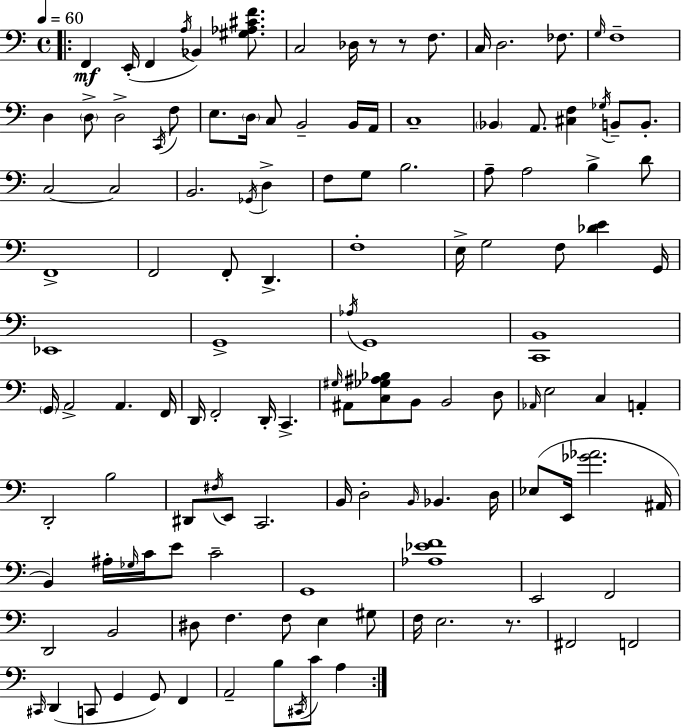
F2/q E2/s F2/q {A3/s} Bb2/q [G#3,Ab3,C#4,F4]/e. C3/h Db3/s R/e R/e F3/e. C3/s D3/h. Fb3/e. {G3/s} F3/w D3/q D3/e D3/h {C2/s} F3/e E3/e. D3/s C3/e B2/h B2/s A2/s C3/w Bb2/q A2/e. [C#3,F3]/q {Gb3/s} B2/e B2/e. C3/h C3/h B2/h. {Gb2/s} D3/q F3/e G3/e B3/h. A3/e A3/h B3/q D4/e F2/w F2/h F2/e D2/q. F3/w E3/s G3/h F3/e [Db4,E4]/q G2/s Eb2/w G2/w {Ab3/s} G2/w [C2,B2]/w G2/s A2/h A2/q. F2/s D2/s F2/h D2/s C2/q. {G#3/s} A#2/e [C3,Gb3,A#3,Bb3]/e B2/e B2/h D3/e {Ab2/s} E3/h C3/q A2/q D2/h B3/h D#2/e {F#3/s} E2/e C2/h. B2/s D3/h {B2/s} Bb2/q. D3/s Eb3/e E2/s [Gb4,Ab4]/h. A#2/s B2/q A#3/s {Gb3/s} C4/s E4/e C4/h G2/w [Ab3,Eb4,F4]/w E2/h F2/h D2/h B2/h D#3/e F3/q. F3/e E3/q G#3/e F3/s E3/h. R/e. F#2/h F2/h {C#2/s} D2/q C2/e G2/q G2/e F2/q A2/h B3/e {C#2/s} C4/e A3/q